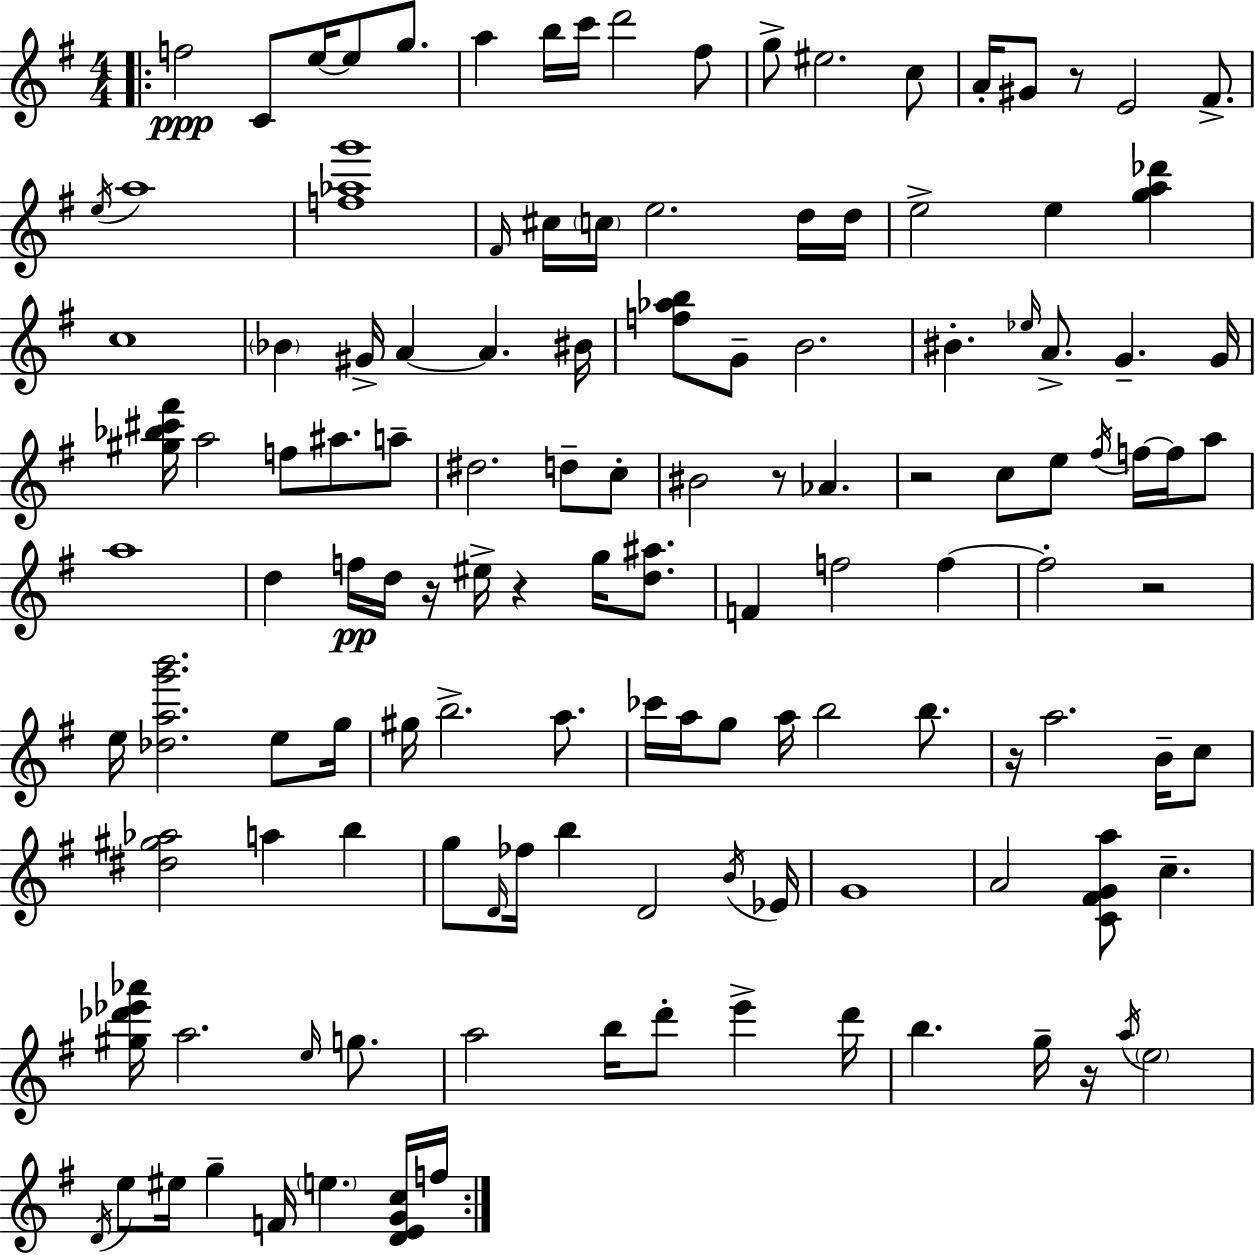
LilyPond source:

{
  \clef treble
  \numericTimeSignature
  \time 4/4
  \key g \major
  \repeat volta 2 { \bar ".|:" f''2\ppp c'8 e''16~ e''8 g''8. | a''4 b''16 c'''16 d'''2 fis''8 | g''8-> eis''2. c''8 | a'16-. gis'8 r8 e'2 fis'8.-> | \break \acciaccatura { e''16 } a''1 | <f'' aes'' g'''>1 | \grace { fis'16 } cis''16 \parenthesize c''16 e''2. d''16 d''16 | e''2-> e''4 <g'' a'' des'''>4 | \break c''1 | \parenthesize bes'4 gis'16-> a'4~ a'4. bis'16 | <f'' aes'' b''>8 g'8-- b'2. | bis'4.-. \grace { ees''16 } a'8.-> g'4.-- g'16 | \break <gis'' bes'' cis''' fis'''>16 a''2 f''8 ais''8. a''8-- | dis''2. d''8-- c''8-. | bis'2 r8 aes'4. | r2 c''8 e''8 \acciaccatura { fis''16 } f''16~ f''16 a''8 | \break a''1 | d''4 f''16\pp d''16 r16 eis''16-> r4 g''16 <d'' ais''>8. | f'4 f''2 f''4~ | f''2-. r2 | \break e''16 <des'' a'' g''' b'''>2. e''8 g''16 | gis''16 b''2.-> a''8. | ces'''16 a''16 g''8 a''16 b''2 b''8. | r16 a''2. b'16-- c''8 | \break <dis'' gis'' aes''>2 a''4 b''4 | g''8 \grace { d'16 } fes''16 b''4 d'2 \acciaccatura { b'16 } ees'16 | g'1 | a'2 <c' fis' g' a''>8 c''4.-- | \break <gis'' des''' ees''' aes'''>16 a''2. \grace { e''16 } g''8. | a''2 b''16 d'''8-. e'''4-> d'''16 | b''4. g''16-- r16 \acciaccatura { a''16 } \parenthesize e''2 | \acciaccatura { d'16 } e''8 eis''16 g''4-- f'16 \parenthesize e''4. <d' e' g' c''>16 f''16 | \break }
}